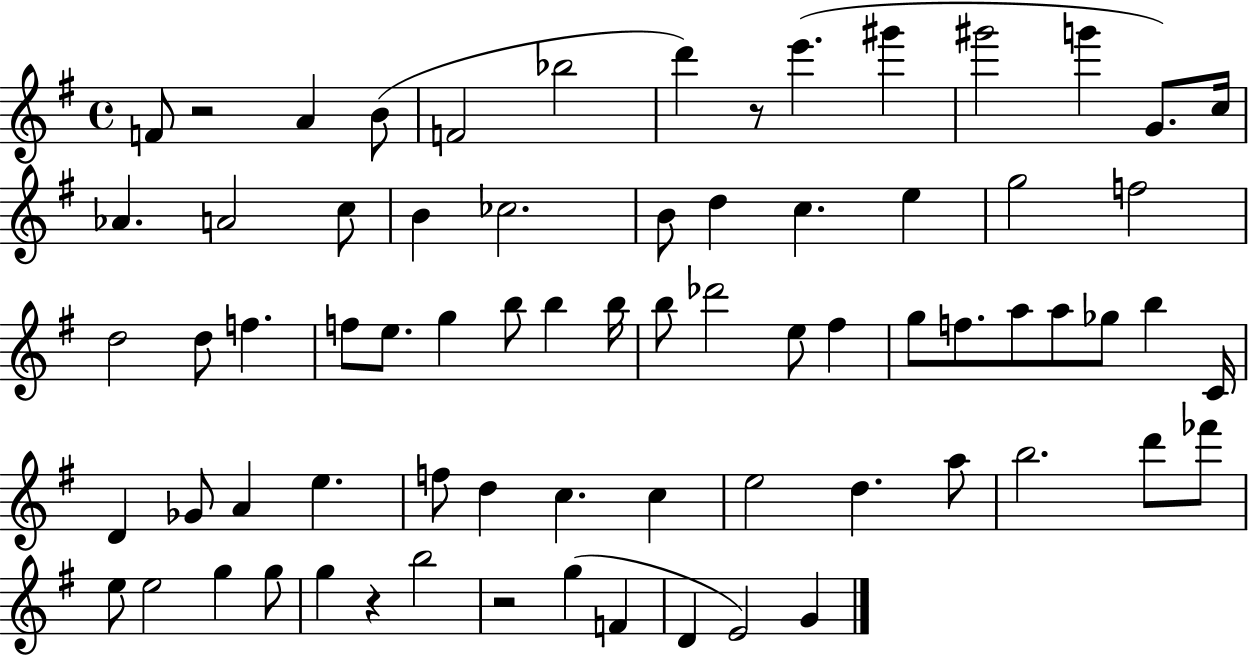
{
  \clef treble
  \time 4/4
  \defaultTimeSignature
  \key g \major
  f'8 r2 a'4 b'8( | f'2 bes''2 | d'''4) r8 e'''4.( gis'''4 | gis'''2 g'''4 g'8.) c''16 | \break aes'4. a'2 c''8 | b'4 ces''2. | b'8 d''4 c''4. e''4 | g''2 f''2 | \break d''2 d''8 f''4. | f''8 e''8. g''4 b''8 b''4 b''16 | b''8 des'''2 e''8 fis''4 | g''8 f''8. a''8 a''8 ges''8 b''4 c'16 | \break d'4 ges'8 a'4 e''4. | f''8 d''4 c''4. c''4 | e''2 d''4. a''8 | b''2. d'''8 fes'''8 | \break e''8 e''2 g''4 g''8 | g''4 r4 b''2 | r2 g''4( f'4 | d'4 e'2) g'4 | \break \bar "|."
}